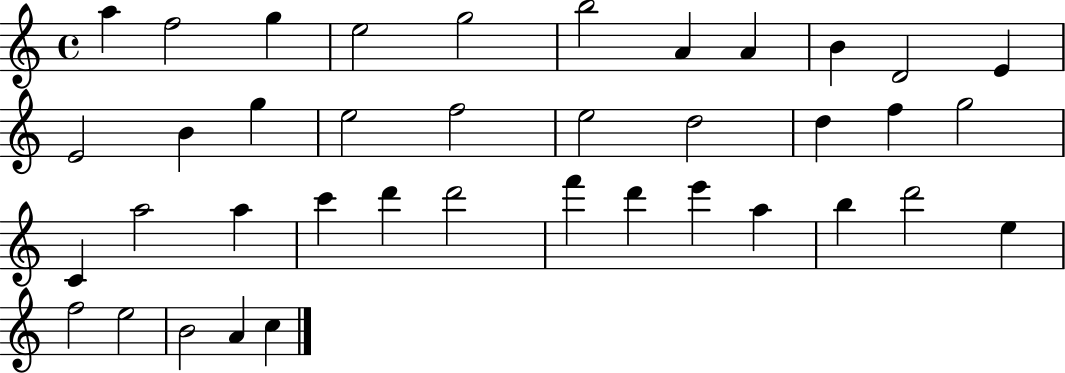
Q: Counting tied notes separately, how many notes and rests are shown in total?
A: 39